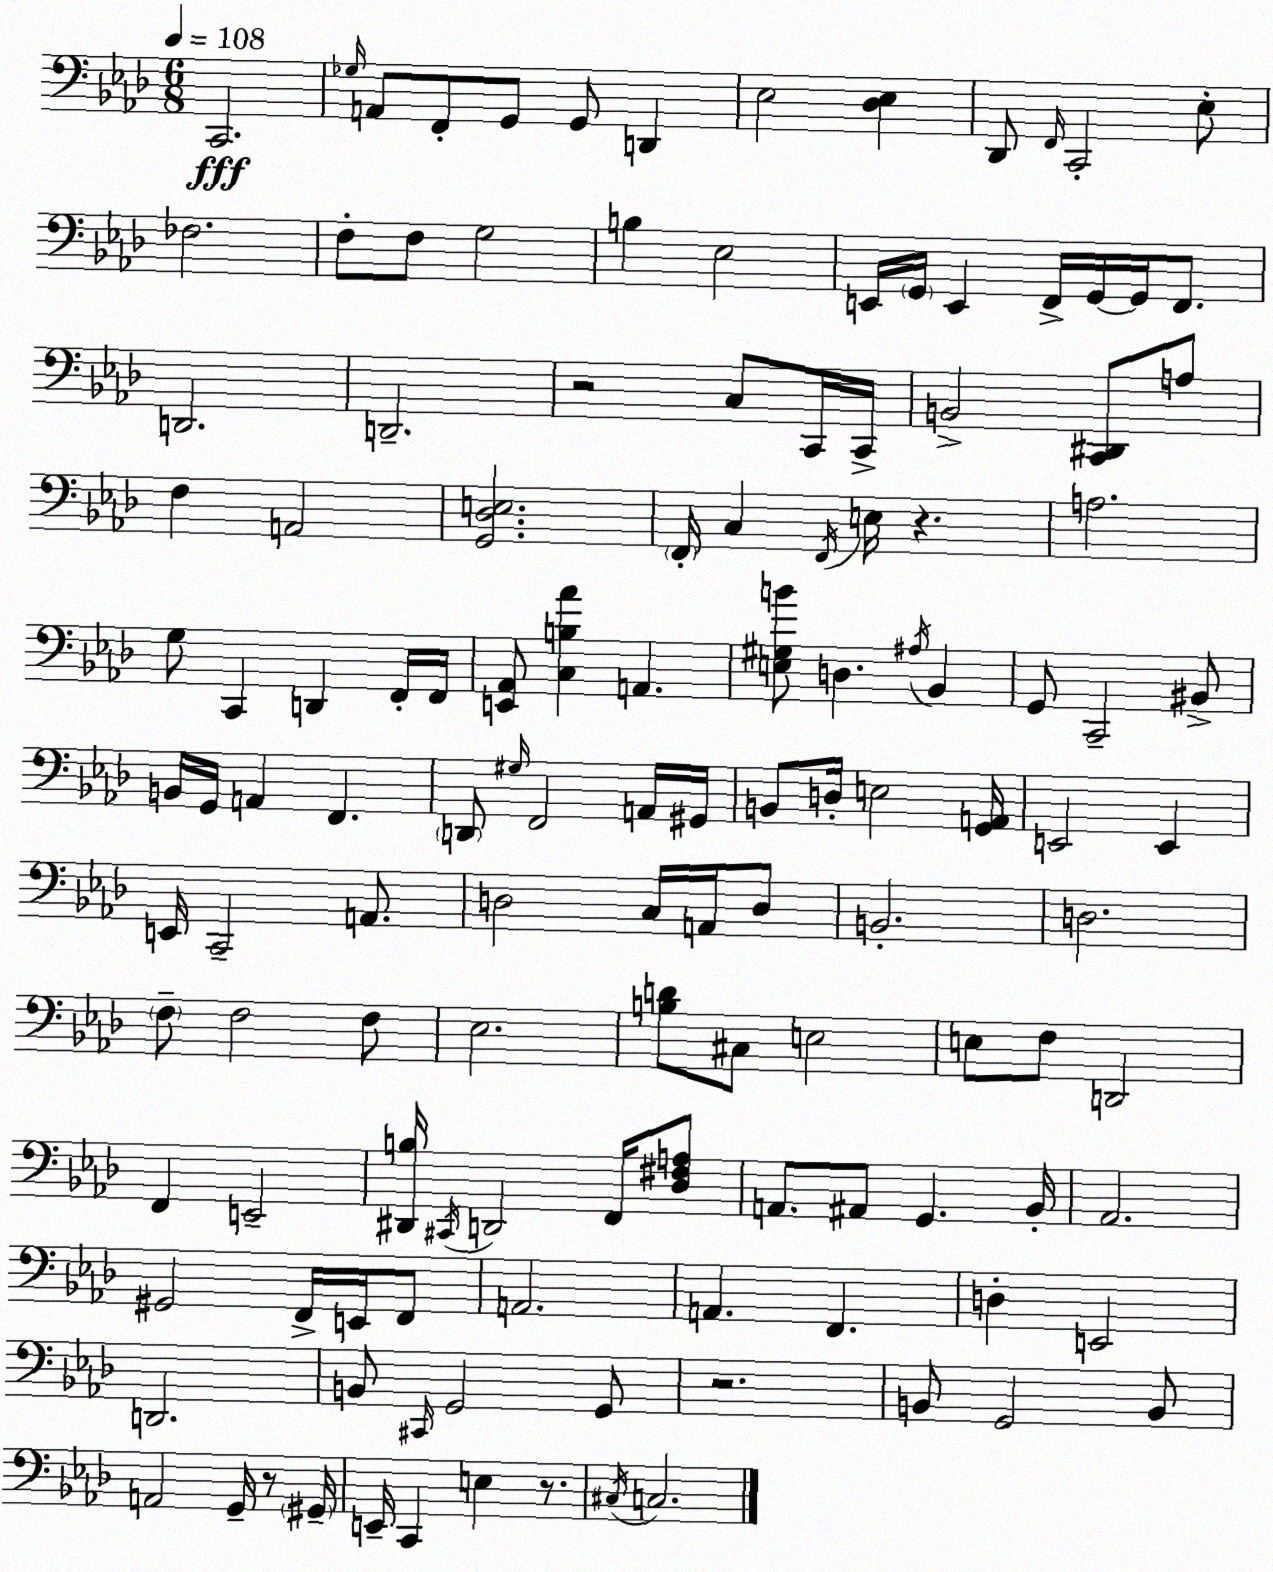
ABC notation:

X:1
T:
M:6/8
L:1/8
Q:1/4=108
K:Ab clef=bass
!fff!C,,6 | {_G,/2} =A,, .F,, =G,, =G,, =D,,2 | E,4 [D,E,]2 | D,, {F,,/2} .C,,4 .E, |
_F,6 | .F, F, G,4 | =B,2 E,4 | =E,,/2 G,,/2 =E,,2 !accent!F,,/2 G,,/2- G,,/2 F,,3/2 |
=D,,6 | !tenuto!=D,,6 | z4 C, C,,/2 !accent!C,,/2 | !accent!=B,,4 [C,,^D,,] =A, |
F,2 =A,,4 | [G,,D,=E,]6 | .F,,/2 C,2 {/F,,/2} =E,/2 z3 | =A,6 |
G, C,,2 =D,,2 .F,,/2 F,,/2 | [=E,,A,,] [C,=B,A]2 =A,,3 | [=E,^G,=B] =D,3 {/^A,/2} _B,,2 | G,, !tenuto!C,,4 !accent!^B,, |
=B,,/2 G,,/2 =A,,2 F,,3 | =D,, {^G,/2} F,,4 =A,,/2 ^G,,/2 | =B,, .=D,/2 =E,4 [G,,=A,,]/2 | =E,,4 =E,,2 |
=E,,/2 !tenuto!C,,4 =A,,3/2 | =D,4 C,/2 =A,,/2 =D, | .=B,,6 | =D,6 |
!tenuto!F, F,4 F, | E,6 | [=B,=D] ^C, =E,4 | =E, F, =D,,4 |
F,,2 !tenuto!=E,,4 | [^D,,=B,]/2 {/^C,,/2} =D,,4 F,,/2 [_D,^F,=A,] | =A,,3/2 ^A,, G,,3 .B,,/2 | A,,6 |
^G,,4 !accent!F,,/2 =E,,/2 F,, | =A,,6 | =A,,3 F,,3 | .=D,2 =E,,4 |
=D,,6 | =B,, {^C,,/2} G,,4 G,, | z6 | =B,, G,,4 =B,, |
=A,,4 !tenuto!G,,/2 z !tenuto!^G,,/2 | !tenuto!=E,,/2 C,,2 =E,2 z3/2 | {/^C,/2} =C,6 |]